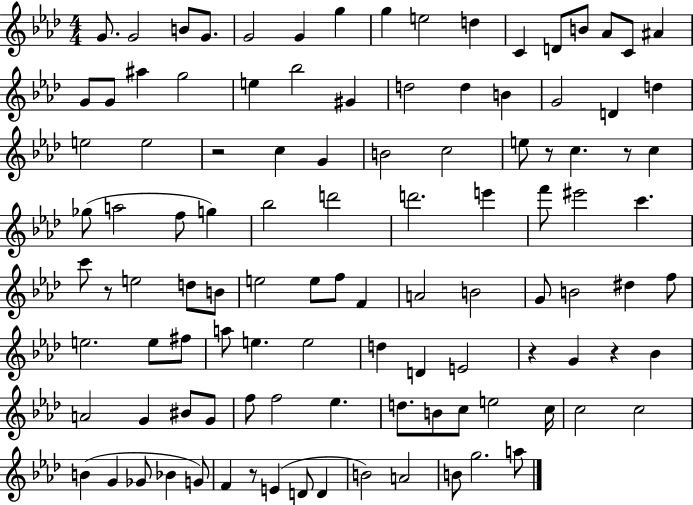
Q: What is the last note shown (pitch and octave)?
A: A5